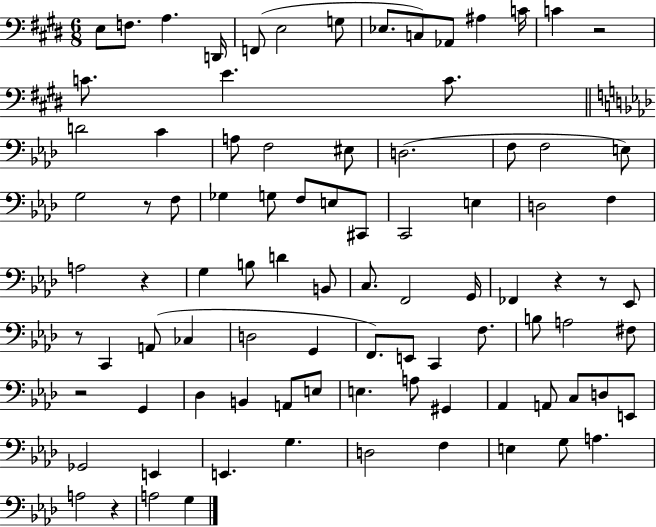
{
  \clef bass
  \numericTimeSignature
  \time 6/8
  \key e \major
  e8 f8. a4. d,16 | f,8( e2 g8 | ees8. c8) aes,8 ais4 c'16 | c'4 r2 | \break c'8. e'4. c'8. | \bar "||" \break \key aes \major d'2 c'4 | a8 f2 eis8 | d2.( | f8 f2 e8) | \break g2 r8 f8 | ges4 g8 f8 e8 cis,8 | c,2 e4 | d2 f4 | \break a2 r4 | g4 b8 d'4 b,8 | c8. f,2 g,16 | fes,4 r4 r8 ees,8 | \break r8 c,4 a,8( ces4 | d2 g,4 | f,8.) e,8 c,4 f8. | b8 a2 fis8 | \break r2 g,4 | des4 b,4 a,8 e8 | e4. a8 gis,4 | aes,4 a,8 c8 d8 e,8 | \break ges,2 e,4 | e,4. g4. | d2 f4 | e4 g8 a4. | \break a2 r4 | a2 g4 | \bar "|."
}